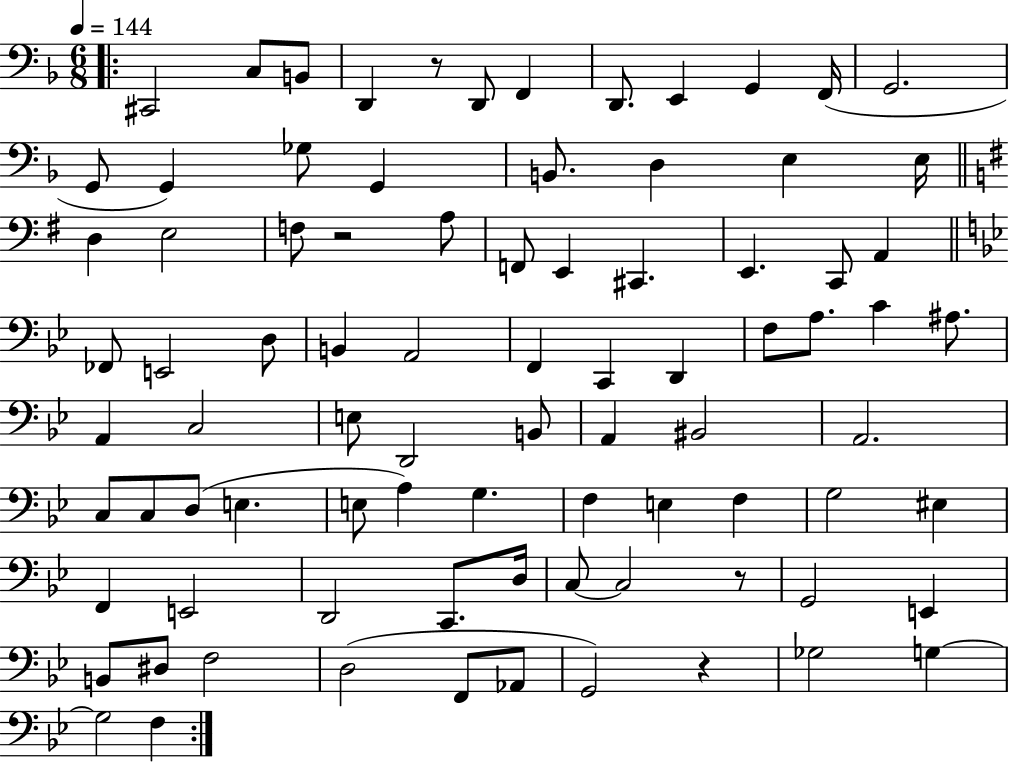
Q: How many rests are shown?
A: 4